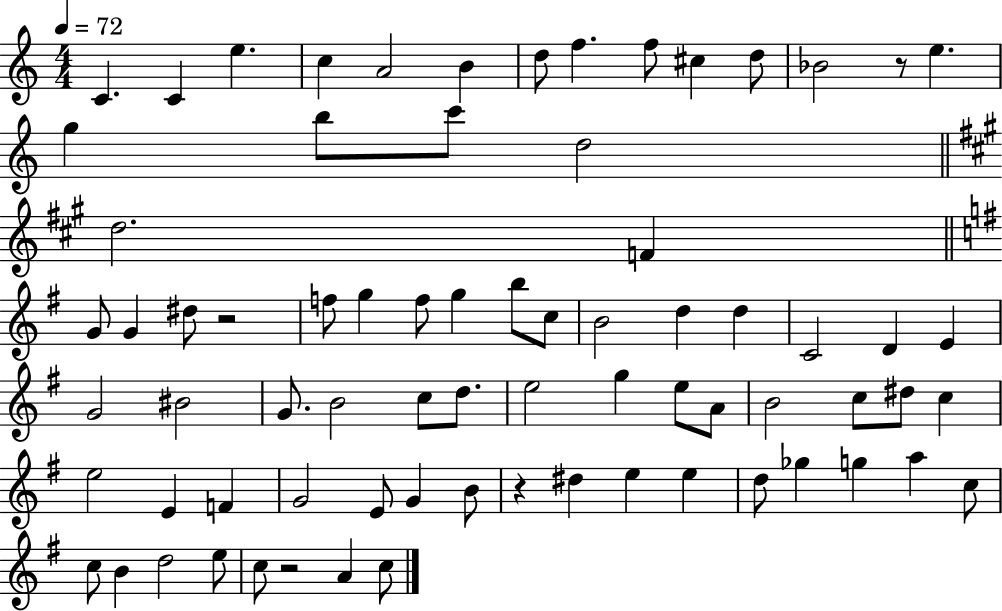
X:1
T:
M:4/4
L:1/8
Q:1/4=72
K:C
C3 C2 e3 | c2 A4 B2 | d f3 f ^c2 d | _B4 z e3 |
g2 b c' d4 ||
K:A
d6 =F2 ||
K:G
G G2 ^d z4 | =f g2 =f g2 b c | B4 d2 d2 | C4 D2 E2 |
G4 ^B4 | G3/2 B4 c d3/2 | e4 g2 e A | B4 c ^d c2 |
e4 E2 =F2 | G4 E G2 B | z2 ^d2 e2 e2 | d _g2 =g2 a2 c |
c B2 d4 e | c z4 A2 c |]